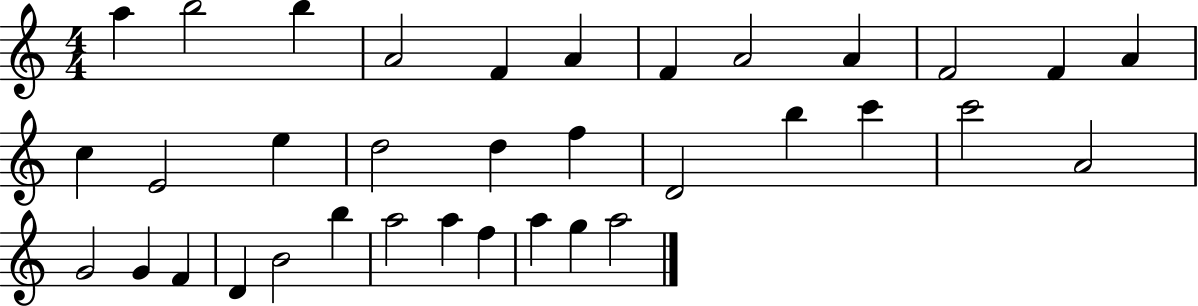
X:1
T:
M:4/4
L:1/8
K:C
a2 b4 b2 | A4 F2 A2 | F2 A4 A2 | F4 F2 A2 |
c2 E4 e2 | d4 d2 f2 | D4 b2 c'2 | c'4 A4 |
G4 G2 F2 | D2 B4 b2 | a4 a2 f2 | a2 g2 a4 |]